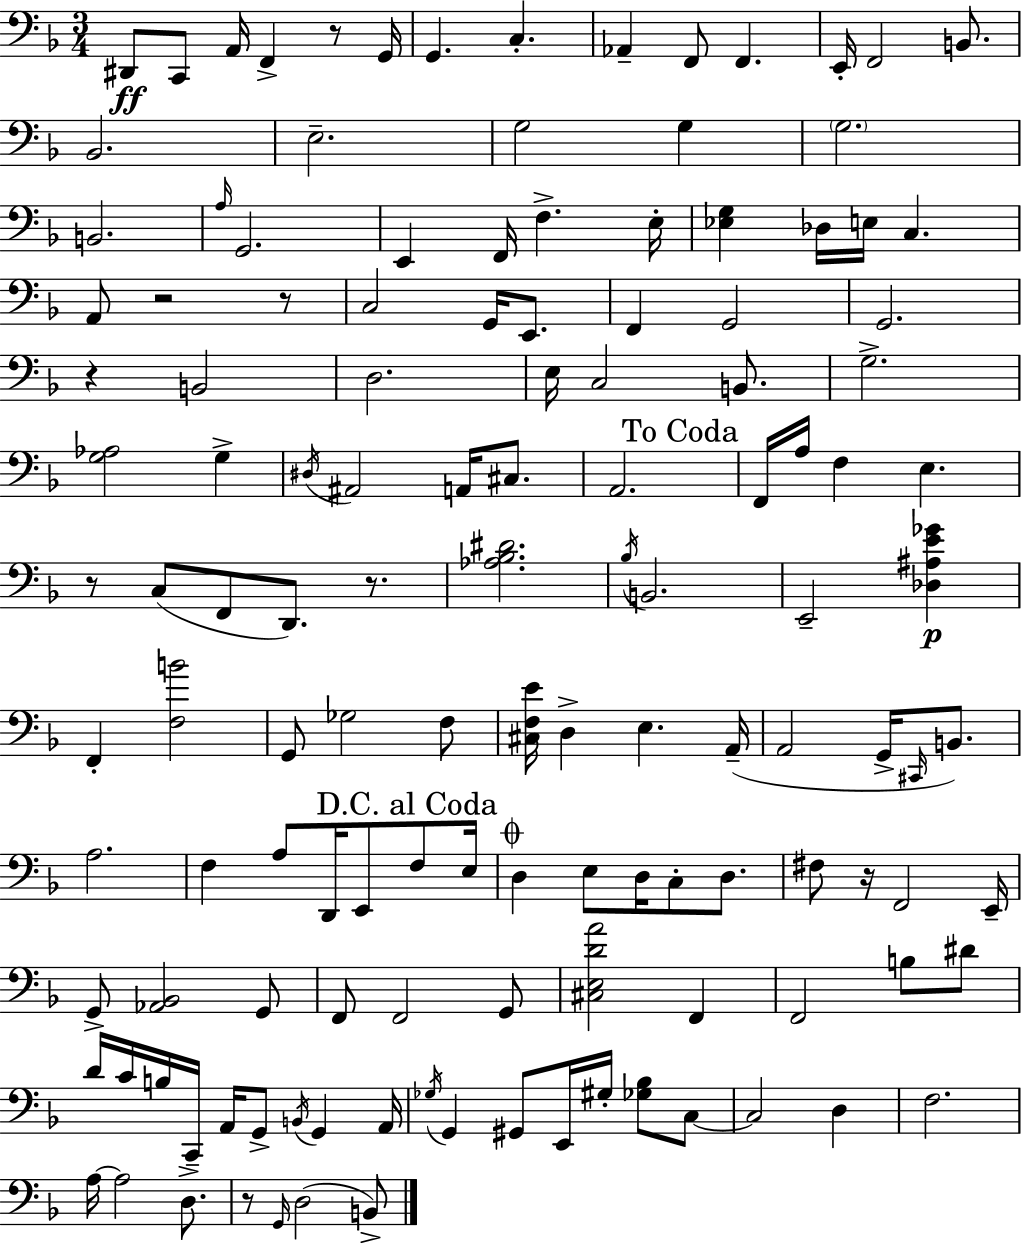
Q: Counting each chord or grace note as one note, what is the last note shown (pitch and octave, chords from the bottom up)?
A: B2